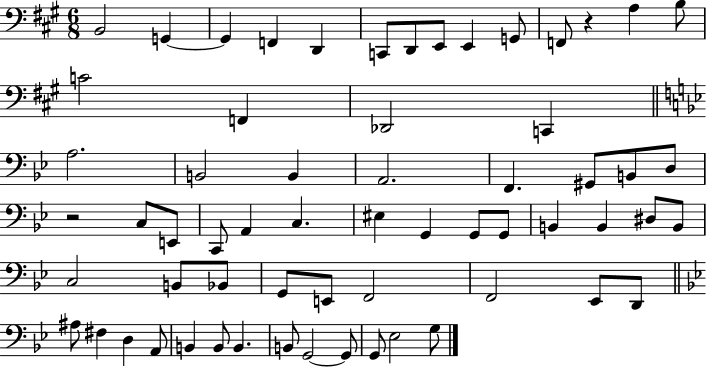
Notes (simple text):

B2/h G2/q G2/q F2/q D2/q C2/e D2/e E2/e E2/q G2/e F2/e R/q A3/q B3/e C4/h F2/q Db2/h C2/q A3/h. B2/h B2/q A2/h. F2/q. G#2/e B2/e D3/e R/h C3/e E2/e C2/e A2/q C3/q. E#3/q G2/q G2/e G2/e B2/q B2/q D#3/e B2/e C3/h B2/e Bb2/e G2/e E2/e F2/h F2/h Eb2/e D2/e A#3/e F#3/q D3/q A2/e B2/q B2/e B2/q. B2/e G2/h G2/e G2/e Eb3/h G3/e